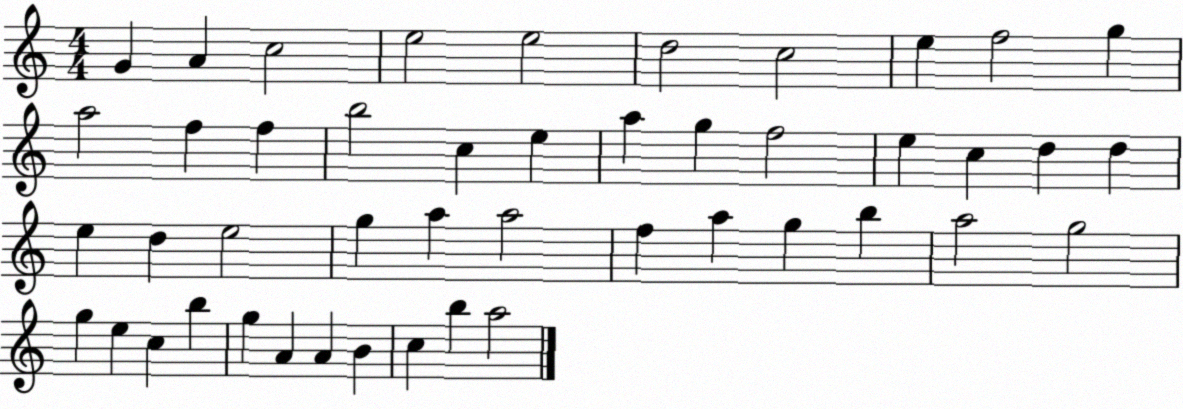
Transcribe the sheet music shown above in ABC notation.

X:1
T:
M:4/4
L:1/8
K:C
G2 A2 c4 | e4 e4 | d4 c4 | e2 f4 g2 |
a4 f2 f2 | b4 c2 e2 | a2 g2 f4 | e2 c2 d2 d2 |
e2 d2 e4 | g2 a2 a4 | f2 a2 g2 b2 | a4 g4 |
g2 e2 c2 b2 | g2 A2 A2 B2 | c2 b2 a4 |]